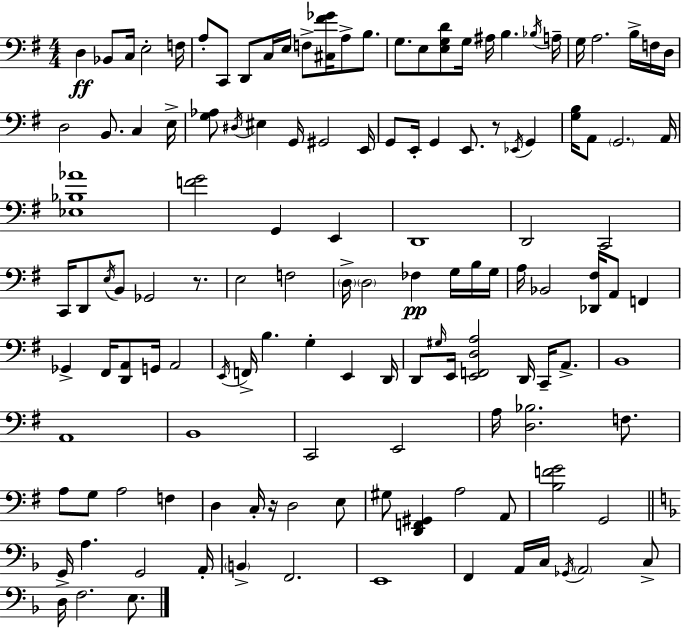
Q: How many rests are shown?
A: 3